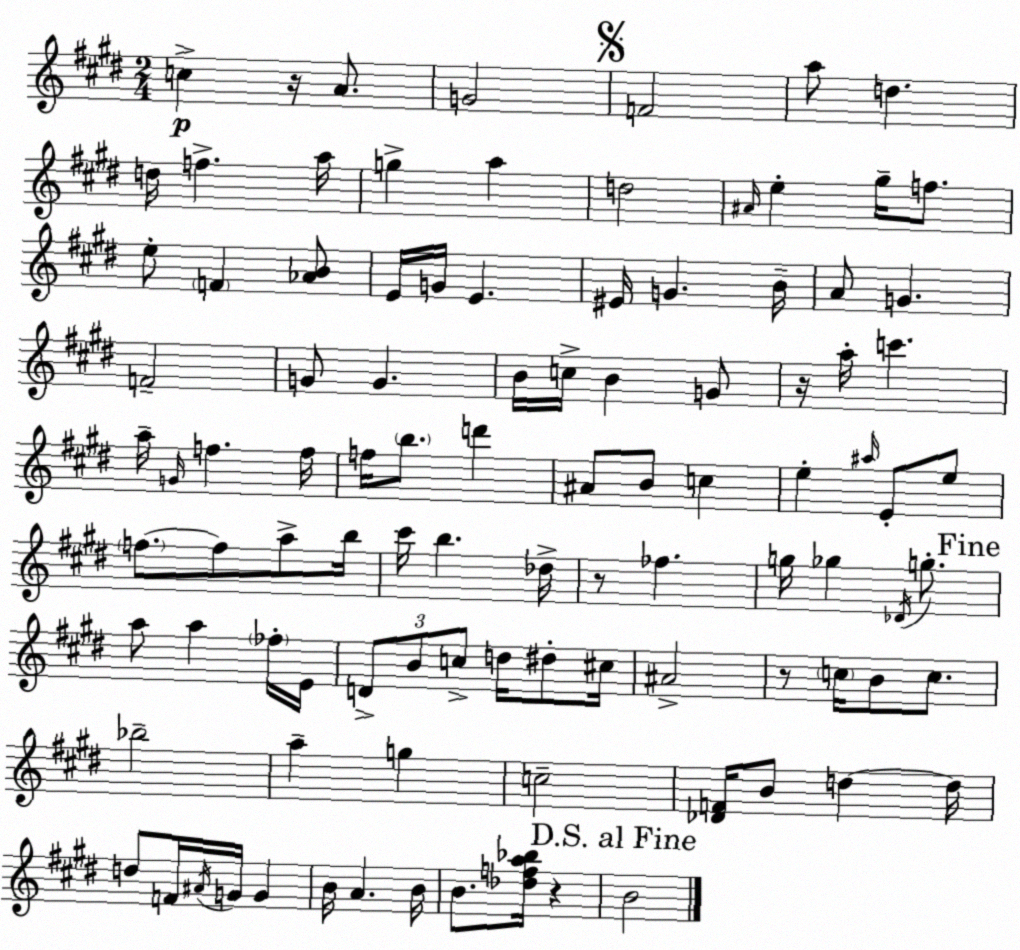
X:1
T:
M:2/4
L:1/8
K:E
!p!!accent!=c2 z/2 A3/2 | =G4 !segno!| =F4 | a =d3 |
=d/2 !accent!=f3 a/2 | !accent!=g2 a2 | =d4 | {^A/2} .e2 !tenuto!g/2 =f3/2 |
.e =F2 [_AB] | E/2 =G/2 E3 | ^E/2 =G3 !tenuto!B/2 | A =G3 |
!tenuto!=F4 | =G =G3 | B/2 !accent!=c/2 B2 =G | z/2 .a/2 =c'3 |
!tenuto!a/2 {=G/2} =f3 =f/2 | =f/2 b3/2 =d'2 | ^A B =c2 | .e2 {^a/2} .E e |
=f3/2- =f !accent!a b/2 | c'/2 b3 !accent!_d/2 | z _f3 | =g/2 _g2 {/_D/2} .=g3/2 "^Fine"|
a a2 ._f/2 E/2 | (3!accent!=D B !accent!=c =d/2 .^d ^c/2 | !accent!^A4 | z =c/2 B =c3/2 |
!tenuto!_b4 | !tenuto!a2 =g2 | !tenuto!=c4 | [_D=F]/2 B =d2- =d/2 |
=d =F/2 {/^A/2} =G/2 =G2 | B/2 A3 B/2 | B3/2 [_d=fa_b]/2 z2 | B4 "^D.S. al Fine"|]